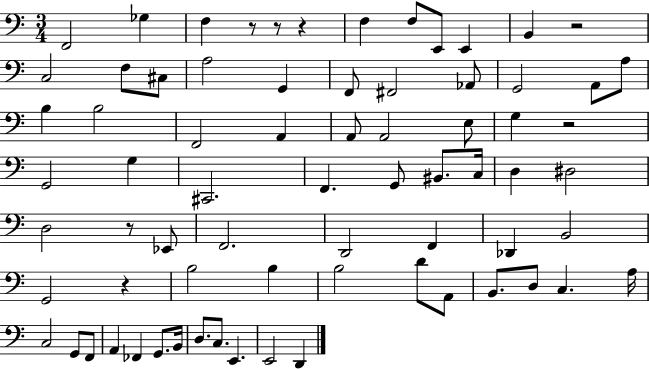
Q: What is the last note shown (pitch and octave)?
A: D2